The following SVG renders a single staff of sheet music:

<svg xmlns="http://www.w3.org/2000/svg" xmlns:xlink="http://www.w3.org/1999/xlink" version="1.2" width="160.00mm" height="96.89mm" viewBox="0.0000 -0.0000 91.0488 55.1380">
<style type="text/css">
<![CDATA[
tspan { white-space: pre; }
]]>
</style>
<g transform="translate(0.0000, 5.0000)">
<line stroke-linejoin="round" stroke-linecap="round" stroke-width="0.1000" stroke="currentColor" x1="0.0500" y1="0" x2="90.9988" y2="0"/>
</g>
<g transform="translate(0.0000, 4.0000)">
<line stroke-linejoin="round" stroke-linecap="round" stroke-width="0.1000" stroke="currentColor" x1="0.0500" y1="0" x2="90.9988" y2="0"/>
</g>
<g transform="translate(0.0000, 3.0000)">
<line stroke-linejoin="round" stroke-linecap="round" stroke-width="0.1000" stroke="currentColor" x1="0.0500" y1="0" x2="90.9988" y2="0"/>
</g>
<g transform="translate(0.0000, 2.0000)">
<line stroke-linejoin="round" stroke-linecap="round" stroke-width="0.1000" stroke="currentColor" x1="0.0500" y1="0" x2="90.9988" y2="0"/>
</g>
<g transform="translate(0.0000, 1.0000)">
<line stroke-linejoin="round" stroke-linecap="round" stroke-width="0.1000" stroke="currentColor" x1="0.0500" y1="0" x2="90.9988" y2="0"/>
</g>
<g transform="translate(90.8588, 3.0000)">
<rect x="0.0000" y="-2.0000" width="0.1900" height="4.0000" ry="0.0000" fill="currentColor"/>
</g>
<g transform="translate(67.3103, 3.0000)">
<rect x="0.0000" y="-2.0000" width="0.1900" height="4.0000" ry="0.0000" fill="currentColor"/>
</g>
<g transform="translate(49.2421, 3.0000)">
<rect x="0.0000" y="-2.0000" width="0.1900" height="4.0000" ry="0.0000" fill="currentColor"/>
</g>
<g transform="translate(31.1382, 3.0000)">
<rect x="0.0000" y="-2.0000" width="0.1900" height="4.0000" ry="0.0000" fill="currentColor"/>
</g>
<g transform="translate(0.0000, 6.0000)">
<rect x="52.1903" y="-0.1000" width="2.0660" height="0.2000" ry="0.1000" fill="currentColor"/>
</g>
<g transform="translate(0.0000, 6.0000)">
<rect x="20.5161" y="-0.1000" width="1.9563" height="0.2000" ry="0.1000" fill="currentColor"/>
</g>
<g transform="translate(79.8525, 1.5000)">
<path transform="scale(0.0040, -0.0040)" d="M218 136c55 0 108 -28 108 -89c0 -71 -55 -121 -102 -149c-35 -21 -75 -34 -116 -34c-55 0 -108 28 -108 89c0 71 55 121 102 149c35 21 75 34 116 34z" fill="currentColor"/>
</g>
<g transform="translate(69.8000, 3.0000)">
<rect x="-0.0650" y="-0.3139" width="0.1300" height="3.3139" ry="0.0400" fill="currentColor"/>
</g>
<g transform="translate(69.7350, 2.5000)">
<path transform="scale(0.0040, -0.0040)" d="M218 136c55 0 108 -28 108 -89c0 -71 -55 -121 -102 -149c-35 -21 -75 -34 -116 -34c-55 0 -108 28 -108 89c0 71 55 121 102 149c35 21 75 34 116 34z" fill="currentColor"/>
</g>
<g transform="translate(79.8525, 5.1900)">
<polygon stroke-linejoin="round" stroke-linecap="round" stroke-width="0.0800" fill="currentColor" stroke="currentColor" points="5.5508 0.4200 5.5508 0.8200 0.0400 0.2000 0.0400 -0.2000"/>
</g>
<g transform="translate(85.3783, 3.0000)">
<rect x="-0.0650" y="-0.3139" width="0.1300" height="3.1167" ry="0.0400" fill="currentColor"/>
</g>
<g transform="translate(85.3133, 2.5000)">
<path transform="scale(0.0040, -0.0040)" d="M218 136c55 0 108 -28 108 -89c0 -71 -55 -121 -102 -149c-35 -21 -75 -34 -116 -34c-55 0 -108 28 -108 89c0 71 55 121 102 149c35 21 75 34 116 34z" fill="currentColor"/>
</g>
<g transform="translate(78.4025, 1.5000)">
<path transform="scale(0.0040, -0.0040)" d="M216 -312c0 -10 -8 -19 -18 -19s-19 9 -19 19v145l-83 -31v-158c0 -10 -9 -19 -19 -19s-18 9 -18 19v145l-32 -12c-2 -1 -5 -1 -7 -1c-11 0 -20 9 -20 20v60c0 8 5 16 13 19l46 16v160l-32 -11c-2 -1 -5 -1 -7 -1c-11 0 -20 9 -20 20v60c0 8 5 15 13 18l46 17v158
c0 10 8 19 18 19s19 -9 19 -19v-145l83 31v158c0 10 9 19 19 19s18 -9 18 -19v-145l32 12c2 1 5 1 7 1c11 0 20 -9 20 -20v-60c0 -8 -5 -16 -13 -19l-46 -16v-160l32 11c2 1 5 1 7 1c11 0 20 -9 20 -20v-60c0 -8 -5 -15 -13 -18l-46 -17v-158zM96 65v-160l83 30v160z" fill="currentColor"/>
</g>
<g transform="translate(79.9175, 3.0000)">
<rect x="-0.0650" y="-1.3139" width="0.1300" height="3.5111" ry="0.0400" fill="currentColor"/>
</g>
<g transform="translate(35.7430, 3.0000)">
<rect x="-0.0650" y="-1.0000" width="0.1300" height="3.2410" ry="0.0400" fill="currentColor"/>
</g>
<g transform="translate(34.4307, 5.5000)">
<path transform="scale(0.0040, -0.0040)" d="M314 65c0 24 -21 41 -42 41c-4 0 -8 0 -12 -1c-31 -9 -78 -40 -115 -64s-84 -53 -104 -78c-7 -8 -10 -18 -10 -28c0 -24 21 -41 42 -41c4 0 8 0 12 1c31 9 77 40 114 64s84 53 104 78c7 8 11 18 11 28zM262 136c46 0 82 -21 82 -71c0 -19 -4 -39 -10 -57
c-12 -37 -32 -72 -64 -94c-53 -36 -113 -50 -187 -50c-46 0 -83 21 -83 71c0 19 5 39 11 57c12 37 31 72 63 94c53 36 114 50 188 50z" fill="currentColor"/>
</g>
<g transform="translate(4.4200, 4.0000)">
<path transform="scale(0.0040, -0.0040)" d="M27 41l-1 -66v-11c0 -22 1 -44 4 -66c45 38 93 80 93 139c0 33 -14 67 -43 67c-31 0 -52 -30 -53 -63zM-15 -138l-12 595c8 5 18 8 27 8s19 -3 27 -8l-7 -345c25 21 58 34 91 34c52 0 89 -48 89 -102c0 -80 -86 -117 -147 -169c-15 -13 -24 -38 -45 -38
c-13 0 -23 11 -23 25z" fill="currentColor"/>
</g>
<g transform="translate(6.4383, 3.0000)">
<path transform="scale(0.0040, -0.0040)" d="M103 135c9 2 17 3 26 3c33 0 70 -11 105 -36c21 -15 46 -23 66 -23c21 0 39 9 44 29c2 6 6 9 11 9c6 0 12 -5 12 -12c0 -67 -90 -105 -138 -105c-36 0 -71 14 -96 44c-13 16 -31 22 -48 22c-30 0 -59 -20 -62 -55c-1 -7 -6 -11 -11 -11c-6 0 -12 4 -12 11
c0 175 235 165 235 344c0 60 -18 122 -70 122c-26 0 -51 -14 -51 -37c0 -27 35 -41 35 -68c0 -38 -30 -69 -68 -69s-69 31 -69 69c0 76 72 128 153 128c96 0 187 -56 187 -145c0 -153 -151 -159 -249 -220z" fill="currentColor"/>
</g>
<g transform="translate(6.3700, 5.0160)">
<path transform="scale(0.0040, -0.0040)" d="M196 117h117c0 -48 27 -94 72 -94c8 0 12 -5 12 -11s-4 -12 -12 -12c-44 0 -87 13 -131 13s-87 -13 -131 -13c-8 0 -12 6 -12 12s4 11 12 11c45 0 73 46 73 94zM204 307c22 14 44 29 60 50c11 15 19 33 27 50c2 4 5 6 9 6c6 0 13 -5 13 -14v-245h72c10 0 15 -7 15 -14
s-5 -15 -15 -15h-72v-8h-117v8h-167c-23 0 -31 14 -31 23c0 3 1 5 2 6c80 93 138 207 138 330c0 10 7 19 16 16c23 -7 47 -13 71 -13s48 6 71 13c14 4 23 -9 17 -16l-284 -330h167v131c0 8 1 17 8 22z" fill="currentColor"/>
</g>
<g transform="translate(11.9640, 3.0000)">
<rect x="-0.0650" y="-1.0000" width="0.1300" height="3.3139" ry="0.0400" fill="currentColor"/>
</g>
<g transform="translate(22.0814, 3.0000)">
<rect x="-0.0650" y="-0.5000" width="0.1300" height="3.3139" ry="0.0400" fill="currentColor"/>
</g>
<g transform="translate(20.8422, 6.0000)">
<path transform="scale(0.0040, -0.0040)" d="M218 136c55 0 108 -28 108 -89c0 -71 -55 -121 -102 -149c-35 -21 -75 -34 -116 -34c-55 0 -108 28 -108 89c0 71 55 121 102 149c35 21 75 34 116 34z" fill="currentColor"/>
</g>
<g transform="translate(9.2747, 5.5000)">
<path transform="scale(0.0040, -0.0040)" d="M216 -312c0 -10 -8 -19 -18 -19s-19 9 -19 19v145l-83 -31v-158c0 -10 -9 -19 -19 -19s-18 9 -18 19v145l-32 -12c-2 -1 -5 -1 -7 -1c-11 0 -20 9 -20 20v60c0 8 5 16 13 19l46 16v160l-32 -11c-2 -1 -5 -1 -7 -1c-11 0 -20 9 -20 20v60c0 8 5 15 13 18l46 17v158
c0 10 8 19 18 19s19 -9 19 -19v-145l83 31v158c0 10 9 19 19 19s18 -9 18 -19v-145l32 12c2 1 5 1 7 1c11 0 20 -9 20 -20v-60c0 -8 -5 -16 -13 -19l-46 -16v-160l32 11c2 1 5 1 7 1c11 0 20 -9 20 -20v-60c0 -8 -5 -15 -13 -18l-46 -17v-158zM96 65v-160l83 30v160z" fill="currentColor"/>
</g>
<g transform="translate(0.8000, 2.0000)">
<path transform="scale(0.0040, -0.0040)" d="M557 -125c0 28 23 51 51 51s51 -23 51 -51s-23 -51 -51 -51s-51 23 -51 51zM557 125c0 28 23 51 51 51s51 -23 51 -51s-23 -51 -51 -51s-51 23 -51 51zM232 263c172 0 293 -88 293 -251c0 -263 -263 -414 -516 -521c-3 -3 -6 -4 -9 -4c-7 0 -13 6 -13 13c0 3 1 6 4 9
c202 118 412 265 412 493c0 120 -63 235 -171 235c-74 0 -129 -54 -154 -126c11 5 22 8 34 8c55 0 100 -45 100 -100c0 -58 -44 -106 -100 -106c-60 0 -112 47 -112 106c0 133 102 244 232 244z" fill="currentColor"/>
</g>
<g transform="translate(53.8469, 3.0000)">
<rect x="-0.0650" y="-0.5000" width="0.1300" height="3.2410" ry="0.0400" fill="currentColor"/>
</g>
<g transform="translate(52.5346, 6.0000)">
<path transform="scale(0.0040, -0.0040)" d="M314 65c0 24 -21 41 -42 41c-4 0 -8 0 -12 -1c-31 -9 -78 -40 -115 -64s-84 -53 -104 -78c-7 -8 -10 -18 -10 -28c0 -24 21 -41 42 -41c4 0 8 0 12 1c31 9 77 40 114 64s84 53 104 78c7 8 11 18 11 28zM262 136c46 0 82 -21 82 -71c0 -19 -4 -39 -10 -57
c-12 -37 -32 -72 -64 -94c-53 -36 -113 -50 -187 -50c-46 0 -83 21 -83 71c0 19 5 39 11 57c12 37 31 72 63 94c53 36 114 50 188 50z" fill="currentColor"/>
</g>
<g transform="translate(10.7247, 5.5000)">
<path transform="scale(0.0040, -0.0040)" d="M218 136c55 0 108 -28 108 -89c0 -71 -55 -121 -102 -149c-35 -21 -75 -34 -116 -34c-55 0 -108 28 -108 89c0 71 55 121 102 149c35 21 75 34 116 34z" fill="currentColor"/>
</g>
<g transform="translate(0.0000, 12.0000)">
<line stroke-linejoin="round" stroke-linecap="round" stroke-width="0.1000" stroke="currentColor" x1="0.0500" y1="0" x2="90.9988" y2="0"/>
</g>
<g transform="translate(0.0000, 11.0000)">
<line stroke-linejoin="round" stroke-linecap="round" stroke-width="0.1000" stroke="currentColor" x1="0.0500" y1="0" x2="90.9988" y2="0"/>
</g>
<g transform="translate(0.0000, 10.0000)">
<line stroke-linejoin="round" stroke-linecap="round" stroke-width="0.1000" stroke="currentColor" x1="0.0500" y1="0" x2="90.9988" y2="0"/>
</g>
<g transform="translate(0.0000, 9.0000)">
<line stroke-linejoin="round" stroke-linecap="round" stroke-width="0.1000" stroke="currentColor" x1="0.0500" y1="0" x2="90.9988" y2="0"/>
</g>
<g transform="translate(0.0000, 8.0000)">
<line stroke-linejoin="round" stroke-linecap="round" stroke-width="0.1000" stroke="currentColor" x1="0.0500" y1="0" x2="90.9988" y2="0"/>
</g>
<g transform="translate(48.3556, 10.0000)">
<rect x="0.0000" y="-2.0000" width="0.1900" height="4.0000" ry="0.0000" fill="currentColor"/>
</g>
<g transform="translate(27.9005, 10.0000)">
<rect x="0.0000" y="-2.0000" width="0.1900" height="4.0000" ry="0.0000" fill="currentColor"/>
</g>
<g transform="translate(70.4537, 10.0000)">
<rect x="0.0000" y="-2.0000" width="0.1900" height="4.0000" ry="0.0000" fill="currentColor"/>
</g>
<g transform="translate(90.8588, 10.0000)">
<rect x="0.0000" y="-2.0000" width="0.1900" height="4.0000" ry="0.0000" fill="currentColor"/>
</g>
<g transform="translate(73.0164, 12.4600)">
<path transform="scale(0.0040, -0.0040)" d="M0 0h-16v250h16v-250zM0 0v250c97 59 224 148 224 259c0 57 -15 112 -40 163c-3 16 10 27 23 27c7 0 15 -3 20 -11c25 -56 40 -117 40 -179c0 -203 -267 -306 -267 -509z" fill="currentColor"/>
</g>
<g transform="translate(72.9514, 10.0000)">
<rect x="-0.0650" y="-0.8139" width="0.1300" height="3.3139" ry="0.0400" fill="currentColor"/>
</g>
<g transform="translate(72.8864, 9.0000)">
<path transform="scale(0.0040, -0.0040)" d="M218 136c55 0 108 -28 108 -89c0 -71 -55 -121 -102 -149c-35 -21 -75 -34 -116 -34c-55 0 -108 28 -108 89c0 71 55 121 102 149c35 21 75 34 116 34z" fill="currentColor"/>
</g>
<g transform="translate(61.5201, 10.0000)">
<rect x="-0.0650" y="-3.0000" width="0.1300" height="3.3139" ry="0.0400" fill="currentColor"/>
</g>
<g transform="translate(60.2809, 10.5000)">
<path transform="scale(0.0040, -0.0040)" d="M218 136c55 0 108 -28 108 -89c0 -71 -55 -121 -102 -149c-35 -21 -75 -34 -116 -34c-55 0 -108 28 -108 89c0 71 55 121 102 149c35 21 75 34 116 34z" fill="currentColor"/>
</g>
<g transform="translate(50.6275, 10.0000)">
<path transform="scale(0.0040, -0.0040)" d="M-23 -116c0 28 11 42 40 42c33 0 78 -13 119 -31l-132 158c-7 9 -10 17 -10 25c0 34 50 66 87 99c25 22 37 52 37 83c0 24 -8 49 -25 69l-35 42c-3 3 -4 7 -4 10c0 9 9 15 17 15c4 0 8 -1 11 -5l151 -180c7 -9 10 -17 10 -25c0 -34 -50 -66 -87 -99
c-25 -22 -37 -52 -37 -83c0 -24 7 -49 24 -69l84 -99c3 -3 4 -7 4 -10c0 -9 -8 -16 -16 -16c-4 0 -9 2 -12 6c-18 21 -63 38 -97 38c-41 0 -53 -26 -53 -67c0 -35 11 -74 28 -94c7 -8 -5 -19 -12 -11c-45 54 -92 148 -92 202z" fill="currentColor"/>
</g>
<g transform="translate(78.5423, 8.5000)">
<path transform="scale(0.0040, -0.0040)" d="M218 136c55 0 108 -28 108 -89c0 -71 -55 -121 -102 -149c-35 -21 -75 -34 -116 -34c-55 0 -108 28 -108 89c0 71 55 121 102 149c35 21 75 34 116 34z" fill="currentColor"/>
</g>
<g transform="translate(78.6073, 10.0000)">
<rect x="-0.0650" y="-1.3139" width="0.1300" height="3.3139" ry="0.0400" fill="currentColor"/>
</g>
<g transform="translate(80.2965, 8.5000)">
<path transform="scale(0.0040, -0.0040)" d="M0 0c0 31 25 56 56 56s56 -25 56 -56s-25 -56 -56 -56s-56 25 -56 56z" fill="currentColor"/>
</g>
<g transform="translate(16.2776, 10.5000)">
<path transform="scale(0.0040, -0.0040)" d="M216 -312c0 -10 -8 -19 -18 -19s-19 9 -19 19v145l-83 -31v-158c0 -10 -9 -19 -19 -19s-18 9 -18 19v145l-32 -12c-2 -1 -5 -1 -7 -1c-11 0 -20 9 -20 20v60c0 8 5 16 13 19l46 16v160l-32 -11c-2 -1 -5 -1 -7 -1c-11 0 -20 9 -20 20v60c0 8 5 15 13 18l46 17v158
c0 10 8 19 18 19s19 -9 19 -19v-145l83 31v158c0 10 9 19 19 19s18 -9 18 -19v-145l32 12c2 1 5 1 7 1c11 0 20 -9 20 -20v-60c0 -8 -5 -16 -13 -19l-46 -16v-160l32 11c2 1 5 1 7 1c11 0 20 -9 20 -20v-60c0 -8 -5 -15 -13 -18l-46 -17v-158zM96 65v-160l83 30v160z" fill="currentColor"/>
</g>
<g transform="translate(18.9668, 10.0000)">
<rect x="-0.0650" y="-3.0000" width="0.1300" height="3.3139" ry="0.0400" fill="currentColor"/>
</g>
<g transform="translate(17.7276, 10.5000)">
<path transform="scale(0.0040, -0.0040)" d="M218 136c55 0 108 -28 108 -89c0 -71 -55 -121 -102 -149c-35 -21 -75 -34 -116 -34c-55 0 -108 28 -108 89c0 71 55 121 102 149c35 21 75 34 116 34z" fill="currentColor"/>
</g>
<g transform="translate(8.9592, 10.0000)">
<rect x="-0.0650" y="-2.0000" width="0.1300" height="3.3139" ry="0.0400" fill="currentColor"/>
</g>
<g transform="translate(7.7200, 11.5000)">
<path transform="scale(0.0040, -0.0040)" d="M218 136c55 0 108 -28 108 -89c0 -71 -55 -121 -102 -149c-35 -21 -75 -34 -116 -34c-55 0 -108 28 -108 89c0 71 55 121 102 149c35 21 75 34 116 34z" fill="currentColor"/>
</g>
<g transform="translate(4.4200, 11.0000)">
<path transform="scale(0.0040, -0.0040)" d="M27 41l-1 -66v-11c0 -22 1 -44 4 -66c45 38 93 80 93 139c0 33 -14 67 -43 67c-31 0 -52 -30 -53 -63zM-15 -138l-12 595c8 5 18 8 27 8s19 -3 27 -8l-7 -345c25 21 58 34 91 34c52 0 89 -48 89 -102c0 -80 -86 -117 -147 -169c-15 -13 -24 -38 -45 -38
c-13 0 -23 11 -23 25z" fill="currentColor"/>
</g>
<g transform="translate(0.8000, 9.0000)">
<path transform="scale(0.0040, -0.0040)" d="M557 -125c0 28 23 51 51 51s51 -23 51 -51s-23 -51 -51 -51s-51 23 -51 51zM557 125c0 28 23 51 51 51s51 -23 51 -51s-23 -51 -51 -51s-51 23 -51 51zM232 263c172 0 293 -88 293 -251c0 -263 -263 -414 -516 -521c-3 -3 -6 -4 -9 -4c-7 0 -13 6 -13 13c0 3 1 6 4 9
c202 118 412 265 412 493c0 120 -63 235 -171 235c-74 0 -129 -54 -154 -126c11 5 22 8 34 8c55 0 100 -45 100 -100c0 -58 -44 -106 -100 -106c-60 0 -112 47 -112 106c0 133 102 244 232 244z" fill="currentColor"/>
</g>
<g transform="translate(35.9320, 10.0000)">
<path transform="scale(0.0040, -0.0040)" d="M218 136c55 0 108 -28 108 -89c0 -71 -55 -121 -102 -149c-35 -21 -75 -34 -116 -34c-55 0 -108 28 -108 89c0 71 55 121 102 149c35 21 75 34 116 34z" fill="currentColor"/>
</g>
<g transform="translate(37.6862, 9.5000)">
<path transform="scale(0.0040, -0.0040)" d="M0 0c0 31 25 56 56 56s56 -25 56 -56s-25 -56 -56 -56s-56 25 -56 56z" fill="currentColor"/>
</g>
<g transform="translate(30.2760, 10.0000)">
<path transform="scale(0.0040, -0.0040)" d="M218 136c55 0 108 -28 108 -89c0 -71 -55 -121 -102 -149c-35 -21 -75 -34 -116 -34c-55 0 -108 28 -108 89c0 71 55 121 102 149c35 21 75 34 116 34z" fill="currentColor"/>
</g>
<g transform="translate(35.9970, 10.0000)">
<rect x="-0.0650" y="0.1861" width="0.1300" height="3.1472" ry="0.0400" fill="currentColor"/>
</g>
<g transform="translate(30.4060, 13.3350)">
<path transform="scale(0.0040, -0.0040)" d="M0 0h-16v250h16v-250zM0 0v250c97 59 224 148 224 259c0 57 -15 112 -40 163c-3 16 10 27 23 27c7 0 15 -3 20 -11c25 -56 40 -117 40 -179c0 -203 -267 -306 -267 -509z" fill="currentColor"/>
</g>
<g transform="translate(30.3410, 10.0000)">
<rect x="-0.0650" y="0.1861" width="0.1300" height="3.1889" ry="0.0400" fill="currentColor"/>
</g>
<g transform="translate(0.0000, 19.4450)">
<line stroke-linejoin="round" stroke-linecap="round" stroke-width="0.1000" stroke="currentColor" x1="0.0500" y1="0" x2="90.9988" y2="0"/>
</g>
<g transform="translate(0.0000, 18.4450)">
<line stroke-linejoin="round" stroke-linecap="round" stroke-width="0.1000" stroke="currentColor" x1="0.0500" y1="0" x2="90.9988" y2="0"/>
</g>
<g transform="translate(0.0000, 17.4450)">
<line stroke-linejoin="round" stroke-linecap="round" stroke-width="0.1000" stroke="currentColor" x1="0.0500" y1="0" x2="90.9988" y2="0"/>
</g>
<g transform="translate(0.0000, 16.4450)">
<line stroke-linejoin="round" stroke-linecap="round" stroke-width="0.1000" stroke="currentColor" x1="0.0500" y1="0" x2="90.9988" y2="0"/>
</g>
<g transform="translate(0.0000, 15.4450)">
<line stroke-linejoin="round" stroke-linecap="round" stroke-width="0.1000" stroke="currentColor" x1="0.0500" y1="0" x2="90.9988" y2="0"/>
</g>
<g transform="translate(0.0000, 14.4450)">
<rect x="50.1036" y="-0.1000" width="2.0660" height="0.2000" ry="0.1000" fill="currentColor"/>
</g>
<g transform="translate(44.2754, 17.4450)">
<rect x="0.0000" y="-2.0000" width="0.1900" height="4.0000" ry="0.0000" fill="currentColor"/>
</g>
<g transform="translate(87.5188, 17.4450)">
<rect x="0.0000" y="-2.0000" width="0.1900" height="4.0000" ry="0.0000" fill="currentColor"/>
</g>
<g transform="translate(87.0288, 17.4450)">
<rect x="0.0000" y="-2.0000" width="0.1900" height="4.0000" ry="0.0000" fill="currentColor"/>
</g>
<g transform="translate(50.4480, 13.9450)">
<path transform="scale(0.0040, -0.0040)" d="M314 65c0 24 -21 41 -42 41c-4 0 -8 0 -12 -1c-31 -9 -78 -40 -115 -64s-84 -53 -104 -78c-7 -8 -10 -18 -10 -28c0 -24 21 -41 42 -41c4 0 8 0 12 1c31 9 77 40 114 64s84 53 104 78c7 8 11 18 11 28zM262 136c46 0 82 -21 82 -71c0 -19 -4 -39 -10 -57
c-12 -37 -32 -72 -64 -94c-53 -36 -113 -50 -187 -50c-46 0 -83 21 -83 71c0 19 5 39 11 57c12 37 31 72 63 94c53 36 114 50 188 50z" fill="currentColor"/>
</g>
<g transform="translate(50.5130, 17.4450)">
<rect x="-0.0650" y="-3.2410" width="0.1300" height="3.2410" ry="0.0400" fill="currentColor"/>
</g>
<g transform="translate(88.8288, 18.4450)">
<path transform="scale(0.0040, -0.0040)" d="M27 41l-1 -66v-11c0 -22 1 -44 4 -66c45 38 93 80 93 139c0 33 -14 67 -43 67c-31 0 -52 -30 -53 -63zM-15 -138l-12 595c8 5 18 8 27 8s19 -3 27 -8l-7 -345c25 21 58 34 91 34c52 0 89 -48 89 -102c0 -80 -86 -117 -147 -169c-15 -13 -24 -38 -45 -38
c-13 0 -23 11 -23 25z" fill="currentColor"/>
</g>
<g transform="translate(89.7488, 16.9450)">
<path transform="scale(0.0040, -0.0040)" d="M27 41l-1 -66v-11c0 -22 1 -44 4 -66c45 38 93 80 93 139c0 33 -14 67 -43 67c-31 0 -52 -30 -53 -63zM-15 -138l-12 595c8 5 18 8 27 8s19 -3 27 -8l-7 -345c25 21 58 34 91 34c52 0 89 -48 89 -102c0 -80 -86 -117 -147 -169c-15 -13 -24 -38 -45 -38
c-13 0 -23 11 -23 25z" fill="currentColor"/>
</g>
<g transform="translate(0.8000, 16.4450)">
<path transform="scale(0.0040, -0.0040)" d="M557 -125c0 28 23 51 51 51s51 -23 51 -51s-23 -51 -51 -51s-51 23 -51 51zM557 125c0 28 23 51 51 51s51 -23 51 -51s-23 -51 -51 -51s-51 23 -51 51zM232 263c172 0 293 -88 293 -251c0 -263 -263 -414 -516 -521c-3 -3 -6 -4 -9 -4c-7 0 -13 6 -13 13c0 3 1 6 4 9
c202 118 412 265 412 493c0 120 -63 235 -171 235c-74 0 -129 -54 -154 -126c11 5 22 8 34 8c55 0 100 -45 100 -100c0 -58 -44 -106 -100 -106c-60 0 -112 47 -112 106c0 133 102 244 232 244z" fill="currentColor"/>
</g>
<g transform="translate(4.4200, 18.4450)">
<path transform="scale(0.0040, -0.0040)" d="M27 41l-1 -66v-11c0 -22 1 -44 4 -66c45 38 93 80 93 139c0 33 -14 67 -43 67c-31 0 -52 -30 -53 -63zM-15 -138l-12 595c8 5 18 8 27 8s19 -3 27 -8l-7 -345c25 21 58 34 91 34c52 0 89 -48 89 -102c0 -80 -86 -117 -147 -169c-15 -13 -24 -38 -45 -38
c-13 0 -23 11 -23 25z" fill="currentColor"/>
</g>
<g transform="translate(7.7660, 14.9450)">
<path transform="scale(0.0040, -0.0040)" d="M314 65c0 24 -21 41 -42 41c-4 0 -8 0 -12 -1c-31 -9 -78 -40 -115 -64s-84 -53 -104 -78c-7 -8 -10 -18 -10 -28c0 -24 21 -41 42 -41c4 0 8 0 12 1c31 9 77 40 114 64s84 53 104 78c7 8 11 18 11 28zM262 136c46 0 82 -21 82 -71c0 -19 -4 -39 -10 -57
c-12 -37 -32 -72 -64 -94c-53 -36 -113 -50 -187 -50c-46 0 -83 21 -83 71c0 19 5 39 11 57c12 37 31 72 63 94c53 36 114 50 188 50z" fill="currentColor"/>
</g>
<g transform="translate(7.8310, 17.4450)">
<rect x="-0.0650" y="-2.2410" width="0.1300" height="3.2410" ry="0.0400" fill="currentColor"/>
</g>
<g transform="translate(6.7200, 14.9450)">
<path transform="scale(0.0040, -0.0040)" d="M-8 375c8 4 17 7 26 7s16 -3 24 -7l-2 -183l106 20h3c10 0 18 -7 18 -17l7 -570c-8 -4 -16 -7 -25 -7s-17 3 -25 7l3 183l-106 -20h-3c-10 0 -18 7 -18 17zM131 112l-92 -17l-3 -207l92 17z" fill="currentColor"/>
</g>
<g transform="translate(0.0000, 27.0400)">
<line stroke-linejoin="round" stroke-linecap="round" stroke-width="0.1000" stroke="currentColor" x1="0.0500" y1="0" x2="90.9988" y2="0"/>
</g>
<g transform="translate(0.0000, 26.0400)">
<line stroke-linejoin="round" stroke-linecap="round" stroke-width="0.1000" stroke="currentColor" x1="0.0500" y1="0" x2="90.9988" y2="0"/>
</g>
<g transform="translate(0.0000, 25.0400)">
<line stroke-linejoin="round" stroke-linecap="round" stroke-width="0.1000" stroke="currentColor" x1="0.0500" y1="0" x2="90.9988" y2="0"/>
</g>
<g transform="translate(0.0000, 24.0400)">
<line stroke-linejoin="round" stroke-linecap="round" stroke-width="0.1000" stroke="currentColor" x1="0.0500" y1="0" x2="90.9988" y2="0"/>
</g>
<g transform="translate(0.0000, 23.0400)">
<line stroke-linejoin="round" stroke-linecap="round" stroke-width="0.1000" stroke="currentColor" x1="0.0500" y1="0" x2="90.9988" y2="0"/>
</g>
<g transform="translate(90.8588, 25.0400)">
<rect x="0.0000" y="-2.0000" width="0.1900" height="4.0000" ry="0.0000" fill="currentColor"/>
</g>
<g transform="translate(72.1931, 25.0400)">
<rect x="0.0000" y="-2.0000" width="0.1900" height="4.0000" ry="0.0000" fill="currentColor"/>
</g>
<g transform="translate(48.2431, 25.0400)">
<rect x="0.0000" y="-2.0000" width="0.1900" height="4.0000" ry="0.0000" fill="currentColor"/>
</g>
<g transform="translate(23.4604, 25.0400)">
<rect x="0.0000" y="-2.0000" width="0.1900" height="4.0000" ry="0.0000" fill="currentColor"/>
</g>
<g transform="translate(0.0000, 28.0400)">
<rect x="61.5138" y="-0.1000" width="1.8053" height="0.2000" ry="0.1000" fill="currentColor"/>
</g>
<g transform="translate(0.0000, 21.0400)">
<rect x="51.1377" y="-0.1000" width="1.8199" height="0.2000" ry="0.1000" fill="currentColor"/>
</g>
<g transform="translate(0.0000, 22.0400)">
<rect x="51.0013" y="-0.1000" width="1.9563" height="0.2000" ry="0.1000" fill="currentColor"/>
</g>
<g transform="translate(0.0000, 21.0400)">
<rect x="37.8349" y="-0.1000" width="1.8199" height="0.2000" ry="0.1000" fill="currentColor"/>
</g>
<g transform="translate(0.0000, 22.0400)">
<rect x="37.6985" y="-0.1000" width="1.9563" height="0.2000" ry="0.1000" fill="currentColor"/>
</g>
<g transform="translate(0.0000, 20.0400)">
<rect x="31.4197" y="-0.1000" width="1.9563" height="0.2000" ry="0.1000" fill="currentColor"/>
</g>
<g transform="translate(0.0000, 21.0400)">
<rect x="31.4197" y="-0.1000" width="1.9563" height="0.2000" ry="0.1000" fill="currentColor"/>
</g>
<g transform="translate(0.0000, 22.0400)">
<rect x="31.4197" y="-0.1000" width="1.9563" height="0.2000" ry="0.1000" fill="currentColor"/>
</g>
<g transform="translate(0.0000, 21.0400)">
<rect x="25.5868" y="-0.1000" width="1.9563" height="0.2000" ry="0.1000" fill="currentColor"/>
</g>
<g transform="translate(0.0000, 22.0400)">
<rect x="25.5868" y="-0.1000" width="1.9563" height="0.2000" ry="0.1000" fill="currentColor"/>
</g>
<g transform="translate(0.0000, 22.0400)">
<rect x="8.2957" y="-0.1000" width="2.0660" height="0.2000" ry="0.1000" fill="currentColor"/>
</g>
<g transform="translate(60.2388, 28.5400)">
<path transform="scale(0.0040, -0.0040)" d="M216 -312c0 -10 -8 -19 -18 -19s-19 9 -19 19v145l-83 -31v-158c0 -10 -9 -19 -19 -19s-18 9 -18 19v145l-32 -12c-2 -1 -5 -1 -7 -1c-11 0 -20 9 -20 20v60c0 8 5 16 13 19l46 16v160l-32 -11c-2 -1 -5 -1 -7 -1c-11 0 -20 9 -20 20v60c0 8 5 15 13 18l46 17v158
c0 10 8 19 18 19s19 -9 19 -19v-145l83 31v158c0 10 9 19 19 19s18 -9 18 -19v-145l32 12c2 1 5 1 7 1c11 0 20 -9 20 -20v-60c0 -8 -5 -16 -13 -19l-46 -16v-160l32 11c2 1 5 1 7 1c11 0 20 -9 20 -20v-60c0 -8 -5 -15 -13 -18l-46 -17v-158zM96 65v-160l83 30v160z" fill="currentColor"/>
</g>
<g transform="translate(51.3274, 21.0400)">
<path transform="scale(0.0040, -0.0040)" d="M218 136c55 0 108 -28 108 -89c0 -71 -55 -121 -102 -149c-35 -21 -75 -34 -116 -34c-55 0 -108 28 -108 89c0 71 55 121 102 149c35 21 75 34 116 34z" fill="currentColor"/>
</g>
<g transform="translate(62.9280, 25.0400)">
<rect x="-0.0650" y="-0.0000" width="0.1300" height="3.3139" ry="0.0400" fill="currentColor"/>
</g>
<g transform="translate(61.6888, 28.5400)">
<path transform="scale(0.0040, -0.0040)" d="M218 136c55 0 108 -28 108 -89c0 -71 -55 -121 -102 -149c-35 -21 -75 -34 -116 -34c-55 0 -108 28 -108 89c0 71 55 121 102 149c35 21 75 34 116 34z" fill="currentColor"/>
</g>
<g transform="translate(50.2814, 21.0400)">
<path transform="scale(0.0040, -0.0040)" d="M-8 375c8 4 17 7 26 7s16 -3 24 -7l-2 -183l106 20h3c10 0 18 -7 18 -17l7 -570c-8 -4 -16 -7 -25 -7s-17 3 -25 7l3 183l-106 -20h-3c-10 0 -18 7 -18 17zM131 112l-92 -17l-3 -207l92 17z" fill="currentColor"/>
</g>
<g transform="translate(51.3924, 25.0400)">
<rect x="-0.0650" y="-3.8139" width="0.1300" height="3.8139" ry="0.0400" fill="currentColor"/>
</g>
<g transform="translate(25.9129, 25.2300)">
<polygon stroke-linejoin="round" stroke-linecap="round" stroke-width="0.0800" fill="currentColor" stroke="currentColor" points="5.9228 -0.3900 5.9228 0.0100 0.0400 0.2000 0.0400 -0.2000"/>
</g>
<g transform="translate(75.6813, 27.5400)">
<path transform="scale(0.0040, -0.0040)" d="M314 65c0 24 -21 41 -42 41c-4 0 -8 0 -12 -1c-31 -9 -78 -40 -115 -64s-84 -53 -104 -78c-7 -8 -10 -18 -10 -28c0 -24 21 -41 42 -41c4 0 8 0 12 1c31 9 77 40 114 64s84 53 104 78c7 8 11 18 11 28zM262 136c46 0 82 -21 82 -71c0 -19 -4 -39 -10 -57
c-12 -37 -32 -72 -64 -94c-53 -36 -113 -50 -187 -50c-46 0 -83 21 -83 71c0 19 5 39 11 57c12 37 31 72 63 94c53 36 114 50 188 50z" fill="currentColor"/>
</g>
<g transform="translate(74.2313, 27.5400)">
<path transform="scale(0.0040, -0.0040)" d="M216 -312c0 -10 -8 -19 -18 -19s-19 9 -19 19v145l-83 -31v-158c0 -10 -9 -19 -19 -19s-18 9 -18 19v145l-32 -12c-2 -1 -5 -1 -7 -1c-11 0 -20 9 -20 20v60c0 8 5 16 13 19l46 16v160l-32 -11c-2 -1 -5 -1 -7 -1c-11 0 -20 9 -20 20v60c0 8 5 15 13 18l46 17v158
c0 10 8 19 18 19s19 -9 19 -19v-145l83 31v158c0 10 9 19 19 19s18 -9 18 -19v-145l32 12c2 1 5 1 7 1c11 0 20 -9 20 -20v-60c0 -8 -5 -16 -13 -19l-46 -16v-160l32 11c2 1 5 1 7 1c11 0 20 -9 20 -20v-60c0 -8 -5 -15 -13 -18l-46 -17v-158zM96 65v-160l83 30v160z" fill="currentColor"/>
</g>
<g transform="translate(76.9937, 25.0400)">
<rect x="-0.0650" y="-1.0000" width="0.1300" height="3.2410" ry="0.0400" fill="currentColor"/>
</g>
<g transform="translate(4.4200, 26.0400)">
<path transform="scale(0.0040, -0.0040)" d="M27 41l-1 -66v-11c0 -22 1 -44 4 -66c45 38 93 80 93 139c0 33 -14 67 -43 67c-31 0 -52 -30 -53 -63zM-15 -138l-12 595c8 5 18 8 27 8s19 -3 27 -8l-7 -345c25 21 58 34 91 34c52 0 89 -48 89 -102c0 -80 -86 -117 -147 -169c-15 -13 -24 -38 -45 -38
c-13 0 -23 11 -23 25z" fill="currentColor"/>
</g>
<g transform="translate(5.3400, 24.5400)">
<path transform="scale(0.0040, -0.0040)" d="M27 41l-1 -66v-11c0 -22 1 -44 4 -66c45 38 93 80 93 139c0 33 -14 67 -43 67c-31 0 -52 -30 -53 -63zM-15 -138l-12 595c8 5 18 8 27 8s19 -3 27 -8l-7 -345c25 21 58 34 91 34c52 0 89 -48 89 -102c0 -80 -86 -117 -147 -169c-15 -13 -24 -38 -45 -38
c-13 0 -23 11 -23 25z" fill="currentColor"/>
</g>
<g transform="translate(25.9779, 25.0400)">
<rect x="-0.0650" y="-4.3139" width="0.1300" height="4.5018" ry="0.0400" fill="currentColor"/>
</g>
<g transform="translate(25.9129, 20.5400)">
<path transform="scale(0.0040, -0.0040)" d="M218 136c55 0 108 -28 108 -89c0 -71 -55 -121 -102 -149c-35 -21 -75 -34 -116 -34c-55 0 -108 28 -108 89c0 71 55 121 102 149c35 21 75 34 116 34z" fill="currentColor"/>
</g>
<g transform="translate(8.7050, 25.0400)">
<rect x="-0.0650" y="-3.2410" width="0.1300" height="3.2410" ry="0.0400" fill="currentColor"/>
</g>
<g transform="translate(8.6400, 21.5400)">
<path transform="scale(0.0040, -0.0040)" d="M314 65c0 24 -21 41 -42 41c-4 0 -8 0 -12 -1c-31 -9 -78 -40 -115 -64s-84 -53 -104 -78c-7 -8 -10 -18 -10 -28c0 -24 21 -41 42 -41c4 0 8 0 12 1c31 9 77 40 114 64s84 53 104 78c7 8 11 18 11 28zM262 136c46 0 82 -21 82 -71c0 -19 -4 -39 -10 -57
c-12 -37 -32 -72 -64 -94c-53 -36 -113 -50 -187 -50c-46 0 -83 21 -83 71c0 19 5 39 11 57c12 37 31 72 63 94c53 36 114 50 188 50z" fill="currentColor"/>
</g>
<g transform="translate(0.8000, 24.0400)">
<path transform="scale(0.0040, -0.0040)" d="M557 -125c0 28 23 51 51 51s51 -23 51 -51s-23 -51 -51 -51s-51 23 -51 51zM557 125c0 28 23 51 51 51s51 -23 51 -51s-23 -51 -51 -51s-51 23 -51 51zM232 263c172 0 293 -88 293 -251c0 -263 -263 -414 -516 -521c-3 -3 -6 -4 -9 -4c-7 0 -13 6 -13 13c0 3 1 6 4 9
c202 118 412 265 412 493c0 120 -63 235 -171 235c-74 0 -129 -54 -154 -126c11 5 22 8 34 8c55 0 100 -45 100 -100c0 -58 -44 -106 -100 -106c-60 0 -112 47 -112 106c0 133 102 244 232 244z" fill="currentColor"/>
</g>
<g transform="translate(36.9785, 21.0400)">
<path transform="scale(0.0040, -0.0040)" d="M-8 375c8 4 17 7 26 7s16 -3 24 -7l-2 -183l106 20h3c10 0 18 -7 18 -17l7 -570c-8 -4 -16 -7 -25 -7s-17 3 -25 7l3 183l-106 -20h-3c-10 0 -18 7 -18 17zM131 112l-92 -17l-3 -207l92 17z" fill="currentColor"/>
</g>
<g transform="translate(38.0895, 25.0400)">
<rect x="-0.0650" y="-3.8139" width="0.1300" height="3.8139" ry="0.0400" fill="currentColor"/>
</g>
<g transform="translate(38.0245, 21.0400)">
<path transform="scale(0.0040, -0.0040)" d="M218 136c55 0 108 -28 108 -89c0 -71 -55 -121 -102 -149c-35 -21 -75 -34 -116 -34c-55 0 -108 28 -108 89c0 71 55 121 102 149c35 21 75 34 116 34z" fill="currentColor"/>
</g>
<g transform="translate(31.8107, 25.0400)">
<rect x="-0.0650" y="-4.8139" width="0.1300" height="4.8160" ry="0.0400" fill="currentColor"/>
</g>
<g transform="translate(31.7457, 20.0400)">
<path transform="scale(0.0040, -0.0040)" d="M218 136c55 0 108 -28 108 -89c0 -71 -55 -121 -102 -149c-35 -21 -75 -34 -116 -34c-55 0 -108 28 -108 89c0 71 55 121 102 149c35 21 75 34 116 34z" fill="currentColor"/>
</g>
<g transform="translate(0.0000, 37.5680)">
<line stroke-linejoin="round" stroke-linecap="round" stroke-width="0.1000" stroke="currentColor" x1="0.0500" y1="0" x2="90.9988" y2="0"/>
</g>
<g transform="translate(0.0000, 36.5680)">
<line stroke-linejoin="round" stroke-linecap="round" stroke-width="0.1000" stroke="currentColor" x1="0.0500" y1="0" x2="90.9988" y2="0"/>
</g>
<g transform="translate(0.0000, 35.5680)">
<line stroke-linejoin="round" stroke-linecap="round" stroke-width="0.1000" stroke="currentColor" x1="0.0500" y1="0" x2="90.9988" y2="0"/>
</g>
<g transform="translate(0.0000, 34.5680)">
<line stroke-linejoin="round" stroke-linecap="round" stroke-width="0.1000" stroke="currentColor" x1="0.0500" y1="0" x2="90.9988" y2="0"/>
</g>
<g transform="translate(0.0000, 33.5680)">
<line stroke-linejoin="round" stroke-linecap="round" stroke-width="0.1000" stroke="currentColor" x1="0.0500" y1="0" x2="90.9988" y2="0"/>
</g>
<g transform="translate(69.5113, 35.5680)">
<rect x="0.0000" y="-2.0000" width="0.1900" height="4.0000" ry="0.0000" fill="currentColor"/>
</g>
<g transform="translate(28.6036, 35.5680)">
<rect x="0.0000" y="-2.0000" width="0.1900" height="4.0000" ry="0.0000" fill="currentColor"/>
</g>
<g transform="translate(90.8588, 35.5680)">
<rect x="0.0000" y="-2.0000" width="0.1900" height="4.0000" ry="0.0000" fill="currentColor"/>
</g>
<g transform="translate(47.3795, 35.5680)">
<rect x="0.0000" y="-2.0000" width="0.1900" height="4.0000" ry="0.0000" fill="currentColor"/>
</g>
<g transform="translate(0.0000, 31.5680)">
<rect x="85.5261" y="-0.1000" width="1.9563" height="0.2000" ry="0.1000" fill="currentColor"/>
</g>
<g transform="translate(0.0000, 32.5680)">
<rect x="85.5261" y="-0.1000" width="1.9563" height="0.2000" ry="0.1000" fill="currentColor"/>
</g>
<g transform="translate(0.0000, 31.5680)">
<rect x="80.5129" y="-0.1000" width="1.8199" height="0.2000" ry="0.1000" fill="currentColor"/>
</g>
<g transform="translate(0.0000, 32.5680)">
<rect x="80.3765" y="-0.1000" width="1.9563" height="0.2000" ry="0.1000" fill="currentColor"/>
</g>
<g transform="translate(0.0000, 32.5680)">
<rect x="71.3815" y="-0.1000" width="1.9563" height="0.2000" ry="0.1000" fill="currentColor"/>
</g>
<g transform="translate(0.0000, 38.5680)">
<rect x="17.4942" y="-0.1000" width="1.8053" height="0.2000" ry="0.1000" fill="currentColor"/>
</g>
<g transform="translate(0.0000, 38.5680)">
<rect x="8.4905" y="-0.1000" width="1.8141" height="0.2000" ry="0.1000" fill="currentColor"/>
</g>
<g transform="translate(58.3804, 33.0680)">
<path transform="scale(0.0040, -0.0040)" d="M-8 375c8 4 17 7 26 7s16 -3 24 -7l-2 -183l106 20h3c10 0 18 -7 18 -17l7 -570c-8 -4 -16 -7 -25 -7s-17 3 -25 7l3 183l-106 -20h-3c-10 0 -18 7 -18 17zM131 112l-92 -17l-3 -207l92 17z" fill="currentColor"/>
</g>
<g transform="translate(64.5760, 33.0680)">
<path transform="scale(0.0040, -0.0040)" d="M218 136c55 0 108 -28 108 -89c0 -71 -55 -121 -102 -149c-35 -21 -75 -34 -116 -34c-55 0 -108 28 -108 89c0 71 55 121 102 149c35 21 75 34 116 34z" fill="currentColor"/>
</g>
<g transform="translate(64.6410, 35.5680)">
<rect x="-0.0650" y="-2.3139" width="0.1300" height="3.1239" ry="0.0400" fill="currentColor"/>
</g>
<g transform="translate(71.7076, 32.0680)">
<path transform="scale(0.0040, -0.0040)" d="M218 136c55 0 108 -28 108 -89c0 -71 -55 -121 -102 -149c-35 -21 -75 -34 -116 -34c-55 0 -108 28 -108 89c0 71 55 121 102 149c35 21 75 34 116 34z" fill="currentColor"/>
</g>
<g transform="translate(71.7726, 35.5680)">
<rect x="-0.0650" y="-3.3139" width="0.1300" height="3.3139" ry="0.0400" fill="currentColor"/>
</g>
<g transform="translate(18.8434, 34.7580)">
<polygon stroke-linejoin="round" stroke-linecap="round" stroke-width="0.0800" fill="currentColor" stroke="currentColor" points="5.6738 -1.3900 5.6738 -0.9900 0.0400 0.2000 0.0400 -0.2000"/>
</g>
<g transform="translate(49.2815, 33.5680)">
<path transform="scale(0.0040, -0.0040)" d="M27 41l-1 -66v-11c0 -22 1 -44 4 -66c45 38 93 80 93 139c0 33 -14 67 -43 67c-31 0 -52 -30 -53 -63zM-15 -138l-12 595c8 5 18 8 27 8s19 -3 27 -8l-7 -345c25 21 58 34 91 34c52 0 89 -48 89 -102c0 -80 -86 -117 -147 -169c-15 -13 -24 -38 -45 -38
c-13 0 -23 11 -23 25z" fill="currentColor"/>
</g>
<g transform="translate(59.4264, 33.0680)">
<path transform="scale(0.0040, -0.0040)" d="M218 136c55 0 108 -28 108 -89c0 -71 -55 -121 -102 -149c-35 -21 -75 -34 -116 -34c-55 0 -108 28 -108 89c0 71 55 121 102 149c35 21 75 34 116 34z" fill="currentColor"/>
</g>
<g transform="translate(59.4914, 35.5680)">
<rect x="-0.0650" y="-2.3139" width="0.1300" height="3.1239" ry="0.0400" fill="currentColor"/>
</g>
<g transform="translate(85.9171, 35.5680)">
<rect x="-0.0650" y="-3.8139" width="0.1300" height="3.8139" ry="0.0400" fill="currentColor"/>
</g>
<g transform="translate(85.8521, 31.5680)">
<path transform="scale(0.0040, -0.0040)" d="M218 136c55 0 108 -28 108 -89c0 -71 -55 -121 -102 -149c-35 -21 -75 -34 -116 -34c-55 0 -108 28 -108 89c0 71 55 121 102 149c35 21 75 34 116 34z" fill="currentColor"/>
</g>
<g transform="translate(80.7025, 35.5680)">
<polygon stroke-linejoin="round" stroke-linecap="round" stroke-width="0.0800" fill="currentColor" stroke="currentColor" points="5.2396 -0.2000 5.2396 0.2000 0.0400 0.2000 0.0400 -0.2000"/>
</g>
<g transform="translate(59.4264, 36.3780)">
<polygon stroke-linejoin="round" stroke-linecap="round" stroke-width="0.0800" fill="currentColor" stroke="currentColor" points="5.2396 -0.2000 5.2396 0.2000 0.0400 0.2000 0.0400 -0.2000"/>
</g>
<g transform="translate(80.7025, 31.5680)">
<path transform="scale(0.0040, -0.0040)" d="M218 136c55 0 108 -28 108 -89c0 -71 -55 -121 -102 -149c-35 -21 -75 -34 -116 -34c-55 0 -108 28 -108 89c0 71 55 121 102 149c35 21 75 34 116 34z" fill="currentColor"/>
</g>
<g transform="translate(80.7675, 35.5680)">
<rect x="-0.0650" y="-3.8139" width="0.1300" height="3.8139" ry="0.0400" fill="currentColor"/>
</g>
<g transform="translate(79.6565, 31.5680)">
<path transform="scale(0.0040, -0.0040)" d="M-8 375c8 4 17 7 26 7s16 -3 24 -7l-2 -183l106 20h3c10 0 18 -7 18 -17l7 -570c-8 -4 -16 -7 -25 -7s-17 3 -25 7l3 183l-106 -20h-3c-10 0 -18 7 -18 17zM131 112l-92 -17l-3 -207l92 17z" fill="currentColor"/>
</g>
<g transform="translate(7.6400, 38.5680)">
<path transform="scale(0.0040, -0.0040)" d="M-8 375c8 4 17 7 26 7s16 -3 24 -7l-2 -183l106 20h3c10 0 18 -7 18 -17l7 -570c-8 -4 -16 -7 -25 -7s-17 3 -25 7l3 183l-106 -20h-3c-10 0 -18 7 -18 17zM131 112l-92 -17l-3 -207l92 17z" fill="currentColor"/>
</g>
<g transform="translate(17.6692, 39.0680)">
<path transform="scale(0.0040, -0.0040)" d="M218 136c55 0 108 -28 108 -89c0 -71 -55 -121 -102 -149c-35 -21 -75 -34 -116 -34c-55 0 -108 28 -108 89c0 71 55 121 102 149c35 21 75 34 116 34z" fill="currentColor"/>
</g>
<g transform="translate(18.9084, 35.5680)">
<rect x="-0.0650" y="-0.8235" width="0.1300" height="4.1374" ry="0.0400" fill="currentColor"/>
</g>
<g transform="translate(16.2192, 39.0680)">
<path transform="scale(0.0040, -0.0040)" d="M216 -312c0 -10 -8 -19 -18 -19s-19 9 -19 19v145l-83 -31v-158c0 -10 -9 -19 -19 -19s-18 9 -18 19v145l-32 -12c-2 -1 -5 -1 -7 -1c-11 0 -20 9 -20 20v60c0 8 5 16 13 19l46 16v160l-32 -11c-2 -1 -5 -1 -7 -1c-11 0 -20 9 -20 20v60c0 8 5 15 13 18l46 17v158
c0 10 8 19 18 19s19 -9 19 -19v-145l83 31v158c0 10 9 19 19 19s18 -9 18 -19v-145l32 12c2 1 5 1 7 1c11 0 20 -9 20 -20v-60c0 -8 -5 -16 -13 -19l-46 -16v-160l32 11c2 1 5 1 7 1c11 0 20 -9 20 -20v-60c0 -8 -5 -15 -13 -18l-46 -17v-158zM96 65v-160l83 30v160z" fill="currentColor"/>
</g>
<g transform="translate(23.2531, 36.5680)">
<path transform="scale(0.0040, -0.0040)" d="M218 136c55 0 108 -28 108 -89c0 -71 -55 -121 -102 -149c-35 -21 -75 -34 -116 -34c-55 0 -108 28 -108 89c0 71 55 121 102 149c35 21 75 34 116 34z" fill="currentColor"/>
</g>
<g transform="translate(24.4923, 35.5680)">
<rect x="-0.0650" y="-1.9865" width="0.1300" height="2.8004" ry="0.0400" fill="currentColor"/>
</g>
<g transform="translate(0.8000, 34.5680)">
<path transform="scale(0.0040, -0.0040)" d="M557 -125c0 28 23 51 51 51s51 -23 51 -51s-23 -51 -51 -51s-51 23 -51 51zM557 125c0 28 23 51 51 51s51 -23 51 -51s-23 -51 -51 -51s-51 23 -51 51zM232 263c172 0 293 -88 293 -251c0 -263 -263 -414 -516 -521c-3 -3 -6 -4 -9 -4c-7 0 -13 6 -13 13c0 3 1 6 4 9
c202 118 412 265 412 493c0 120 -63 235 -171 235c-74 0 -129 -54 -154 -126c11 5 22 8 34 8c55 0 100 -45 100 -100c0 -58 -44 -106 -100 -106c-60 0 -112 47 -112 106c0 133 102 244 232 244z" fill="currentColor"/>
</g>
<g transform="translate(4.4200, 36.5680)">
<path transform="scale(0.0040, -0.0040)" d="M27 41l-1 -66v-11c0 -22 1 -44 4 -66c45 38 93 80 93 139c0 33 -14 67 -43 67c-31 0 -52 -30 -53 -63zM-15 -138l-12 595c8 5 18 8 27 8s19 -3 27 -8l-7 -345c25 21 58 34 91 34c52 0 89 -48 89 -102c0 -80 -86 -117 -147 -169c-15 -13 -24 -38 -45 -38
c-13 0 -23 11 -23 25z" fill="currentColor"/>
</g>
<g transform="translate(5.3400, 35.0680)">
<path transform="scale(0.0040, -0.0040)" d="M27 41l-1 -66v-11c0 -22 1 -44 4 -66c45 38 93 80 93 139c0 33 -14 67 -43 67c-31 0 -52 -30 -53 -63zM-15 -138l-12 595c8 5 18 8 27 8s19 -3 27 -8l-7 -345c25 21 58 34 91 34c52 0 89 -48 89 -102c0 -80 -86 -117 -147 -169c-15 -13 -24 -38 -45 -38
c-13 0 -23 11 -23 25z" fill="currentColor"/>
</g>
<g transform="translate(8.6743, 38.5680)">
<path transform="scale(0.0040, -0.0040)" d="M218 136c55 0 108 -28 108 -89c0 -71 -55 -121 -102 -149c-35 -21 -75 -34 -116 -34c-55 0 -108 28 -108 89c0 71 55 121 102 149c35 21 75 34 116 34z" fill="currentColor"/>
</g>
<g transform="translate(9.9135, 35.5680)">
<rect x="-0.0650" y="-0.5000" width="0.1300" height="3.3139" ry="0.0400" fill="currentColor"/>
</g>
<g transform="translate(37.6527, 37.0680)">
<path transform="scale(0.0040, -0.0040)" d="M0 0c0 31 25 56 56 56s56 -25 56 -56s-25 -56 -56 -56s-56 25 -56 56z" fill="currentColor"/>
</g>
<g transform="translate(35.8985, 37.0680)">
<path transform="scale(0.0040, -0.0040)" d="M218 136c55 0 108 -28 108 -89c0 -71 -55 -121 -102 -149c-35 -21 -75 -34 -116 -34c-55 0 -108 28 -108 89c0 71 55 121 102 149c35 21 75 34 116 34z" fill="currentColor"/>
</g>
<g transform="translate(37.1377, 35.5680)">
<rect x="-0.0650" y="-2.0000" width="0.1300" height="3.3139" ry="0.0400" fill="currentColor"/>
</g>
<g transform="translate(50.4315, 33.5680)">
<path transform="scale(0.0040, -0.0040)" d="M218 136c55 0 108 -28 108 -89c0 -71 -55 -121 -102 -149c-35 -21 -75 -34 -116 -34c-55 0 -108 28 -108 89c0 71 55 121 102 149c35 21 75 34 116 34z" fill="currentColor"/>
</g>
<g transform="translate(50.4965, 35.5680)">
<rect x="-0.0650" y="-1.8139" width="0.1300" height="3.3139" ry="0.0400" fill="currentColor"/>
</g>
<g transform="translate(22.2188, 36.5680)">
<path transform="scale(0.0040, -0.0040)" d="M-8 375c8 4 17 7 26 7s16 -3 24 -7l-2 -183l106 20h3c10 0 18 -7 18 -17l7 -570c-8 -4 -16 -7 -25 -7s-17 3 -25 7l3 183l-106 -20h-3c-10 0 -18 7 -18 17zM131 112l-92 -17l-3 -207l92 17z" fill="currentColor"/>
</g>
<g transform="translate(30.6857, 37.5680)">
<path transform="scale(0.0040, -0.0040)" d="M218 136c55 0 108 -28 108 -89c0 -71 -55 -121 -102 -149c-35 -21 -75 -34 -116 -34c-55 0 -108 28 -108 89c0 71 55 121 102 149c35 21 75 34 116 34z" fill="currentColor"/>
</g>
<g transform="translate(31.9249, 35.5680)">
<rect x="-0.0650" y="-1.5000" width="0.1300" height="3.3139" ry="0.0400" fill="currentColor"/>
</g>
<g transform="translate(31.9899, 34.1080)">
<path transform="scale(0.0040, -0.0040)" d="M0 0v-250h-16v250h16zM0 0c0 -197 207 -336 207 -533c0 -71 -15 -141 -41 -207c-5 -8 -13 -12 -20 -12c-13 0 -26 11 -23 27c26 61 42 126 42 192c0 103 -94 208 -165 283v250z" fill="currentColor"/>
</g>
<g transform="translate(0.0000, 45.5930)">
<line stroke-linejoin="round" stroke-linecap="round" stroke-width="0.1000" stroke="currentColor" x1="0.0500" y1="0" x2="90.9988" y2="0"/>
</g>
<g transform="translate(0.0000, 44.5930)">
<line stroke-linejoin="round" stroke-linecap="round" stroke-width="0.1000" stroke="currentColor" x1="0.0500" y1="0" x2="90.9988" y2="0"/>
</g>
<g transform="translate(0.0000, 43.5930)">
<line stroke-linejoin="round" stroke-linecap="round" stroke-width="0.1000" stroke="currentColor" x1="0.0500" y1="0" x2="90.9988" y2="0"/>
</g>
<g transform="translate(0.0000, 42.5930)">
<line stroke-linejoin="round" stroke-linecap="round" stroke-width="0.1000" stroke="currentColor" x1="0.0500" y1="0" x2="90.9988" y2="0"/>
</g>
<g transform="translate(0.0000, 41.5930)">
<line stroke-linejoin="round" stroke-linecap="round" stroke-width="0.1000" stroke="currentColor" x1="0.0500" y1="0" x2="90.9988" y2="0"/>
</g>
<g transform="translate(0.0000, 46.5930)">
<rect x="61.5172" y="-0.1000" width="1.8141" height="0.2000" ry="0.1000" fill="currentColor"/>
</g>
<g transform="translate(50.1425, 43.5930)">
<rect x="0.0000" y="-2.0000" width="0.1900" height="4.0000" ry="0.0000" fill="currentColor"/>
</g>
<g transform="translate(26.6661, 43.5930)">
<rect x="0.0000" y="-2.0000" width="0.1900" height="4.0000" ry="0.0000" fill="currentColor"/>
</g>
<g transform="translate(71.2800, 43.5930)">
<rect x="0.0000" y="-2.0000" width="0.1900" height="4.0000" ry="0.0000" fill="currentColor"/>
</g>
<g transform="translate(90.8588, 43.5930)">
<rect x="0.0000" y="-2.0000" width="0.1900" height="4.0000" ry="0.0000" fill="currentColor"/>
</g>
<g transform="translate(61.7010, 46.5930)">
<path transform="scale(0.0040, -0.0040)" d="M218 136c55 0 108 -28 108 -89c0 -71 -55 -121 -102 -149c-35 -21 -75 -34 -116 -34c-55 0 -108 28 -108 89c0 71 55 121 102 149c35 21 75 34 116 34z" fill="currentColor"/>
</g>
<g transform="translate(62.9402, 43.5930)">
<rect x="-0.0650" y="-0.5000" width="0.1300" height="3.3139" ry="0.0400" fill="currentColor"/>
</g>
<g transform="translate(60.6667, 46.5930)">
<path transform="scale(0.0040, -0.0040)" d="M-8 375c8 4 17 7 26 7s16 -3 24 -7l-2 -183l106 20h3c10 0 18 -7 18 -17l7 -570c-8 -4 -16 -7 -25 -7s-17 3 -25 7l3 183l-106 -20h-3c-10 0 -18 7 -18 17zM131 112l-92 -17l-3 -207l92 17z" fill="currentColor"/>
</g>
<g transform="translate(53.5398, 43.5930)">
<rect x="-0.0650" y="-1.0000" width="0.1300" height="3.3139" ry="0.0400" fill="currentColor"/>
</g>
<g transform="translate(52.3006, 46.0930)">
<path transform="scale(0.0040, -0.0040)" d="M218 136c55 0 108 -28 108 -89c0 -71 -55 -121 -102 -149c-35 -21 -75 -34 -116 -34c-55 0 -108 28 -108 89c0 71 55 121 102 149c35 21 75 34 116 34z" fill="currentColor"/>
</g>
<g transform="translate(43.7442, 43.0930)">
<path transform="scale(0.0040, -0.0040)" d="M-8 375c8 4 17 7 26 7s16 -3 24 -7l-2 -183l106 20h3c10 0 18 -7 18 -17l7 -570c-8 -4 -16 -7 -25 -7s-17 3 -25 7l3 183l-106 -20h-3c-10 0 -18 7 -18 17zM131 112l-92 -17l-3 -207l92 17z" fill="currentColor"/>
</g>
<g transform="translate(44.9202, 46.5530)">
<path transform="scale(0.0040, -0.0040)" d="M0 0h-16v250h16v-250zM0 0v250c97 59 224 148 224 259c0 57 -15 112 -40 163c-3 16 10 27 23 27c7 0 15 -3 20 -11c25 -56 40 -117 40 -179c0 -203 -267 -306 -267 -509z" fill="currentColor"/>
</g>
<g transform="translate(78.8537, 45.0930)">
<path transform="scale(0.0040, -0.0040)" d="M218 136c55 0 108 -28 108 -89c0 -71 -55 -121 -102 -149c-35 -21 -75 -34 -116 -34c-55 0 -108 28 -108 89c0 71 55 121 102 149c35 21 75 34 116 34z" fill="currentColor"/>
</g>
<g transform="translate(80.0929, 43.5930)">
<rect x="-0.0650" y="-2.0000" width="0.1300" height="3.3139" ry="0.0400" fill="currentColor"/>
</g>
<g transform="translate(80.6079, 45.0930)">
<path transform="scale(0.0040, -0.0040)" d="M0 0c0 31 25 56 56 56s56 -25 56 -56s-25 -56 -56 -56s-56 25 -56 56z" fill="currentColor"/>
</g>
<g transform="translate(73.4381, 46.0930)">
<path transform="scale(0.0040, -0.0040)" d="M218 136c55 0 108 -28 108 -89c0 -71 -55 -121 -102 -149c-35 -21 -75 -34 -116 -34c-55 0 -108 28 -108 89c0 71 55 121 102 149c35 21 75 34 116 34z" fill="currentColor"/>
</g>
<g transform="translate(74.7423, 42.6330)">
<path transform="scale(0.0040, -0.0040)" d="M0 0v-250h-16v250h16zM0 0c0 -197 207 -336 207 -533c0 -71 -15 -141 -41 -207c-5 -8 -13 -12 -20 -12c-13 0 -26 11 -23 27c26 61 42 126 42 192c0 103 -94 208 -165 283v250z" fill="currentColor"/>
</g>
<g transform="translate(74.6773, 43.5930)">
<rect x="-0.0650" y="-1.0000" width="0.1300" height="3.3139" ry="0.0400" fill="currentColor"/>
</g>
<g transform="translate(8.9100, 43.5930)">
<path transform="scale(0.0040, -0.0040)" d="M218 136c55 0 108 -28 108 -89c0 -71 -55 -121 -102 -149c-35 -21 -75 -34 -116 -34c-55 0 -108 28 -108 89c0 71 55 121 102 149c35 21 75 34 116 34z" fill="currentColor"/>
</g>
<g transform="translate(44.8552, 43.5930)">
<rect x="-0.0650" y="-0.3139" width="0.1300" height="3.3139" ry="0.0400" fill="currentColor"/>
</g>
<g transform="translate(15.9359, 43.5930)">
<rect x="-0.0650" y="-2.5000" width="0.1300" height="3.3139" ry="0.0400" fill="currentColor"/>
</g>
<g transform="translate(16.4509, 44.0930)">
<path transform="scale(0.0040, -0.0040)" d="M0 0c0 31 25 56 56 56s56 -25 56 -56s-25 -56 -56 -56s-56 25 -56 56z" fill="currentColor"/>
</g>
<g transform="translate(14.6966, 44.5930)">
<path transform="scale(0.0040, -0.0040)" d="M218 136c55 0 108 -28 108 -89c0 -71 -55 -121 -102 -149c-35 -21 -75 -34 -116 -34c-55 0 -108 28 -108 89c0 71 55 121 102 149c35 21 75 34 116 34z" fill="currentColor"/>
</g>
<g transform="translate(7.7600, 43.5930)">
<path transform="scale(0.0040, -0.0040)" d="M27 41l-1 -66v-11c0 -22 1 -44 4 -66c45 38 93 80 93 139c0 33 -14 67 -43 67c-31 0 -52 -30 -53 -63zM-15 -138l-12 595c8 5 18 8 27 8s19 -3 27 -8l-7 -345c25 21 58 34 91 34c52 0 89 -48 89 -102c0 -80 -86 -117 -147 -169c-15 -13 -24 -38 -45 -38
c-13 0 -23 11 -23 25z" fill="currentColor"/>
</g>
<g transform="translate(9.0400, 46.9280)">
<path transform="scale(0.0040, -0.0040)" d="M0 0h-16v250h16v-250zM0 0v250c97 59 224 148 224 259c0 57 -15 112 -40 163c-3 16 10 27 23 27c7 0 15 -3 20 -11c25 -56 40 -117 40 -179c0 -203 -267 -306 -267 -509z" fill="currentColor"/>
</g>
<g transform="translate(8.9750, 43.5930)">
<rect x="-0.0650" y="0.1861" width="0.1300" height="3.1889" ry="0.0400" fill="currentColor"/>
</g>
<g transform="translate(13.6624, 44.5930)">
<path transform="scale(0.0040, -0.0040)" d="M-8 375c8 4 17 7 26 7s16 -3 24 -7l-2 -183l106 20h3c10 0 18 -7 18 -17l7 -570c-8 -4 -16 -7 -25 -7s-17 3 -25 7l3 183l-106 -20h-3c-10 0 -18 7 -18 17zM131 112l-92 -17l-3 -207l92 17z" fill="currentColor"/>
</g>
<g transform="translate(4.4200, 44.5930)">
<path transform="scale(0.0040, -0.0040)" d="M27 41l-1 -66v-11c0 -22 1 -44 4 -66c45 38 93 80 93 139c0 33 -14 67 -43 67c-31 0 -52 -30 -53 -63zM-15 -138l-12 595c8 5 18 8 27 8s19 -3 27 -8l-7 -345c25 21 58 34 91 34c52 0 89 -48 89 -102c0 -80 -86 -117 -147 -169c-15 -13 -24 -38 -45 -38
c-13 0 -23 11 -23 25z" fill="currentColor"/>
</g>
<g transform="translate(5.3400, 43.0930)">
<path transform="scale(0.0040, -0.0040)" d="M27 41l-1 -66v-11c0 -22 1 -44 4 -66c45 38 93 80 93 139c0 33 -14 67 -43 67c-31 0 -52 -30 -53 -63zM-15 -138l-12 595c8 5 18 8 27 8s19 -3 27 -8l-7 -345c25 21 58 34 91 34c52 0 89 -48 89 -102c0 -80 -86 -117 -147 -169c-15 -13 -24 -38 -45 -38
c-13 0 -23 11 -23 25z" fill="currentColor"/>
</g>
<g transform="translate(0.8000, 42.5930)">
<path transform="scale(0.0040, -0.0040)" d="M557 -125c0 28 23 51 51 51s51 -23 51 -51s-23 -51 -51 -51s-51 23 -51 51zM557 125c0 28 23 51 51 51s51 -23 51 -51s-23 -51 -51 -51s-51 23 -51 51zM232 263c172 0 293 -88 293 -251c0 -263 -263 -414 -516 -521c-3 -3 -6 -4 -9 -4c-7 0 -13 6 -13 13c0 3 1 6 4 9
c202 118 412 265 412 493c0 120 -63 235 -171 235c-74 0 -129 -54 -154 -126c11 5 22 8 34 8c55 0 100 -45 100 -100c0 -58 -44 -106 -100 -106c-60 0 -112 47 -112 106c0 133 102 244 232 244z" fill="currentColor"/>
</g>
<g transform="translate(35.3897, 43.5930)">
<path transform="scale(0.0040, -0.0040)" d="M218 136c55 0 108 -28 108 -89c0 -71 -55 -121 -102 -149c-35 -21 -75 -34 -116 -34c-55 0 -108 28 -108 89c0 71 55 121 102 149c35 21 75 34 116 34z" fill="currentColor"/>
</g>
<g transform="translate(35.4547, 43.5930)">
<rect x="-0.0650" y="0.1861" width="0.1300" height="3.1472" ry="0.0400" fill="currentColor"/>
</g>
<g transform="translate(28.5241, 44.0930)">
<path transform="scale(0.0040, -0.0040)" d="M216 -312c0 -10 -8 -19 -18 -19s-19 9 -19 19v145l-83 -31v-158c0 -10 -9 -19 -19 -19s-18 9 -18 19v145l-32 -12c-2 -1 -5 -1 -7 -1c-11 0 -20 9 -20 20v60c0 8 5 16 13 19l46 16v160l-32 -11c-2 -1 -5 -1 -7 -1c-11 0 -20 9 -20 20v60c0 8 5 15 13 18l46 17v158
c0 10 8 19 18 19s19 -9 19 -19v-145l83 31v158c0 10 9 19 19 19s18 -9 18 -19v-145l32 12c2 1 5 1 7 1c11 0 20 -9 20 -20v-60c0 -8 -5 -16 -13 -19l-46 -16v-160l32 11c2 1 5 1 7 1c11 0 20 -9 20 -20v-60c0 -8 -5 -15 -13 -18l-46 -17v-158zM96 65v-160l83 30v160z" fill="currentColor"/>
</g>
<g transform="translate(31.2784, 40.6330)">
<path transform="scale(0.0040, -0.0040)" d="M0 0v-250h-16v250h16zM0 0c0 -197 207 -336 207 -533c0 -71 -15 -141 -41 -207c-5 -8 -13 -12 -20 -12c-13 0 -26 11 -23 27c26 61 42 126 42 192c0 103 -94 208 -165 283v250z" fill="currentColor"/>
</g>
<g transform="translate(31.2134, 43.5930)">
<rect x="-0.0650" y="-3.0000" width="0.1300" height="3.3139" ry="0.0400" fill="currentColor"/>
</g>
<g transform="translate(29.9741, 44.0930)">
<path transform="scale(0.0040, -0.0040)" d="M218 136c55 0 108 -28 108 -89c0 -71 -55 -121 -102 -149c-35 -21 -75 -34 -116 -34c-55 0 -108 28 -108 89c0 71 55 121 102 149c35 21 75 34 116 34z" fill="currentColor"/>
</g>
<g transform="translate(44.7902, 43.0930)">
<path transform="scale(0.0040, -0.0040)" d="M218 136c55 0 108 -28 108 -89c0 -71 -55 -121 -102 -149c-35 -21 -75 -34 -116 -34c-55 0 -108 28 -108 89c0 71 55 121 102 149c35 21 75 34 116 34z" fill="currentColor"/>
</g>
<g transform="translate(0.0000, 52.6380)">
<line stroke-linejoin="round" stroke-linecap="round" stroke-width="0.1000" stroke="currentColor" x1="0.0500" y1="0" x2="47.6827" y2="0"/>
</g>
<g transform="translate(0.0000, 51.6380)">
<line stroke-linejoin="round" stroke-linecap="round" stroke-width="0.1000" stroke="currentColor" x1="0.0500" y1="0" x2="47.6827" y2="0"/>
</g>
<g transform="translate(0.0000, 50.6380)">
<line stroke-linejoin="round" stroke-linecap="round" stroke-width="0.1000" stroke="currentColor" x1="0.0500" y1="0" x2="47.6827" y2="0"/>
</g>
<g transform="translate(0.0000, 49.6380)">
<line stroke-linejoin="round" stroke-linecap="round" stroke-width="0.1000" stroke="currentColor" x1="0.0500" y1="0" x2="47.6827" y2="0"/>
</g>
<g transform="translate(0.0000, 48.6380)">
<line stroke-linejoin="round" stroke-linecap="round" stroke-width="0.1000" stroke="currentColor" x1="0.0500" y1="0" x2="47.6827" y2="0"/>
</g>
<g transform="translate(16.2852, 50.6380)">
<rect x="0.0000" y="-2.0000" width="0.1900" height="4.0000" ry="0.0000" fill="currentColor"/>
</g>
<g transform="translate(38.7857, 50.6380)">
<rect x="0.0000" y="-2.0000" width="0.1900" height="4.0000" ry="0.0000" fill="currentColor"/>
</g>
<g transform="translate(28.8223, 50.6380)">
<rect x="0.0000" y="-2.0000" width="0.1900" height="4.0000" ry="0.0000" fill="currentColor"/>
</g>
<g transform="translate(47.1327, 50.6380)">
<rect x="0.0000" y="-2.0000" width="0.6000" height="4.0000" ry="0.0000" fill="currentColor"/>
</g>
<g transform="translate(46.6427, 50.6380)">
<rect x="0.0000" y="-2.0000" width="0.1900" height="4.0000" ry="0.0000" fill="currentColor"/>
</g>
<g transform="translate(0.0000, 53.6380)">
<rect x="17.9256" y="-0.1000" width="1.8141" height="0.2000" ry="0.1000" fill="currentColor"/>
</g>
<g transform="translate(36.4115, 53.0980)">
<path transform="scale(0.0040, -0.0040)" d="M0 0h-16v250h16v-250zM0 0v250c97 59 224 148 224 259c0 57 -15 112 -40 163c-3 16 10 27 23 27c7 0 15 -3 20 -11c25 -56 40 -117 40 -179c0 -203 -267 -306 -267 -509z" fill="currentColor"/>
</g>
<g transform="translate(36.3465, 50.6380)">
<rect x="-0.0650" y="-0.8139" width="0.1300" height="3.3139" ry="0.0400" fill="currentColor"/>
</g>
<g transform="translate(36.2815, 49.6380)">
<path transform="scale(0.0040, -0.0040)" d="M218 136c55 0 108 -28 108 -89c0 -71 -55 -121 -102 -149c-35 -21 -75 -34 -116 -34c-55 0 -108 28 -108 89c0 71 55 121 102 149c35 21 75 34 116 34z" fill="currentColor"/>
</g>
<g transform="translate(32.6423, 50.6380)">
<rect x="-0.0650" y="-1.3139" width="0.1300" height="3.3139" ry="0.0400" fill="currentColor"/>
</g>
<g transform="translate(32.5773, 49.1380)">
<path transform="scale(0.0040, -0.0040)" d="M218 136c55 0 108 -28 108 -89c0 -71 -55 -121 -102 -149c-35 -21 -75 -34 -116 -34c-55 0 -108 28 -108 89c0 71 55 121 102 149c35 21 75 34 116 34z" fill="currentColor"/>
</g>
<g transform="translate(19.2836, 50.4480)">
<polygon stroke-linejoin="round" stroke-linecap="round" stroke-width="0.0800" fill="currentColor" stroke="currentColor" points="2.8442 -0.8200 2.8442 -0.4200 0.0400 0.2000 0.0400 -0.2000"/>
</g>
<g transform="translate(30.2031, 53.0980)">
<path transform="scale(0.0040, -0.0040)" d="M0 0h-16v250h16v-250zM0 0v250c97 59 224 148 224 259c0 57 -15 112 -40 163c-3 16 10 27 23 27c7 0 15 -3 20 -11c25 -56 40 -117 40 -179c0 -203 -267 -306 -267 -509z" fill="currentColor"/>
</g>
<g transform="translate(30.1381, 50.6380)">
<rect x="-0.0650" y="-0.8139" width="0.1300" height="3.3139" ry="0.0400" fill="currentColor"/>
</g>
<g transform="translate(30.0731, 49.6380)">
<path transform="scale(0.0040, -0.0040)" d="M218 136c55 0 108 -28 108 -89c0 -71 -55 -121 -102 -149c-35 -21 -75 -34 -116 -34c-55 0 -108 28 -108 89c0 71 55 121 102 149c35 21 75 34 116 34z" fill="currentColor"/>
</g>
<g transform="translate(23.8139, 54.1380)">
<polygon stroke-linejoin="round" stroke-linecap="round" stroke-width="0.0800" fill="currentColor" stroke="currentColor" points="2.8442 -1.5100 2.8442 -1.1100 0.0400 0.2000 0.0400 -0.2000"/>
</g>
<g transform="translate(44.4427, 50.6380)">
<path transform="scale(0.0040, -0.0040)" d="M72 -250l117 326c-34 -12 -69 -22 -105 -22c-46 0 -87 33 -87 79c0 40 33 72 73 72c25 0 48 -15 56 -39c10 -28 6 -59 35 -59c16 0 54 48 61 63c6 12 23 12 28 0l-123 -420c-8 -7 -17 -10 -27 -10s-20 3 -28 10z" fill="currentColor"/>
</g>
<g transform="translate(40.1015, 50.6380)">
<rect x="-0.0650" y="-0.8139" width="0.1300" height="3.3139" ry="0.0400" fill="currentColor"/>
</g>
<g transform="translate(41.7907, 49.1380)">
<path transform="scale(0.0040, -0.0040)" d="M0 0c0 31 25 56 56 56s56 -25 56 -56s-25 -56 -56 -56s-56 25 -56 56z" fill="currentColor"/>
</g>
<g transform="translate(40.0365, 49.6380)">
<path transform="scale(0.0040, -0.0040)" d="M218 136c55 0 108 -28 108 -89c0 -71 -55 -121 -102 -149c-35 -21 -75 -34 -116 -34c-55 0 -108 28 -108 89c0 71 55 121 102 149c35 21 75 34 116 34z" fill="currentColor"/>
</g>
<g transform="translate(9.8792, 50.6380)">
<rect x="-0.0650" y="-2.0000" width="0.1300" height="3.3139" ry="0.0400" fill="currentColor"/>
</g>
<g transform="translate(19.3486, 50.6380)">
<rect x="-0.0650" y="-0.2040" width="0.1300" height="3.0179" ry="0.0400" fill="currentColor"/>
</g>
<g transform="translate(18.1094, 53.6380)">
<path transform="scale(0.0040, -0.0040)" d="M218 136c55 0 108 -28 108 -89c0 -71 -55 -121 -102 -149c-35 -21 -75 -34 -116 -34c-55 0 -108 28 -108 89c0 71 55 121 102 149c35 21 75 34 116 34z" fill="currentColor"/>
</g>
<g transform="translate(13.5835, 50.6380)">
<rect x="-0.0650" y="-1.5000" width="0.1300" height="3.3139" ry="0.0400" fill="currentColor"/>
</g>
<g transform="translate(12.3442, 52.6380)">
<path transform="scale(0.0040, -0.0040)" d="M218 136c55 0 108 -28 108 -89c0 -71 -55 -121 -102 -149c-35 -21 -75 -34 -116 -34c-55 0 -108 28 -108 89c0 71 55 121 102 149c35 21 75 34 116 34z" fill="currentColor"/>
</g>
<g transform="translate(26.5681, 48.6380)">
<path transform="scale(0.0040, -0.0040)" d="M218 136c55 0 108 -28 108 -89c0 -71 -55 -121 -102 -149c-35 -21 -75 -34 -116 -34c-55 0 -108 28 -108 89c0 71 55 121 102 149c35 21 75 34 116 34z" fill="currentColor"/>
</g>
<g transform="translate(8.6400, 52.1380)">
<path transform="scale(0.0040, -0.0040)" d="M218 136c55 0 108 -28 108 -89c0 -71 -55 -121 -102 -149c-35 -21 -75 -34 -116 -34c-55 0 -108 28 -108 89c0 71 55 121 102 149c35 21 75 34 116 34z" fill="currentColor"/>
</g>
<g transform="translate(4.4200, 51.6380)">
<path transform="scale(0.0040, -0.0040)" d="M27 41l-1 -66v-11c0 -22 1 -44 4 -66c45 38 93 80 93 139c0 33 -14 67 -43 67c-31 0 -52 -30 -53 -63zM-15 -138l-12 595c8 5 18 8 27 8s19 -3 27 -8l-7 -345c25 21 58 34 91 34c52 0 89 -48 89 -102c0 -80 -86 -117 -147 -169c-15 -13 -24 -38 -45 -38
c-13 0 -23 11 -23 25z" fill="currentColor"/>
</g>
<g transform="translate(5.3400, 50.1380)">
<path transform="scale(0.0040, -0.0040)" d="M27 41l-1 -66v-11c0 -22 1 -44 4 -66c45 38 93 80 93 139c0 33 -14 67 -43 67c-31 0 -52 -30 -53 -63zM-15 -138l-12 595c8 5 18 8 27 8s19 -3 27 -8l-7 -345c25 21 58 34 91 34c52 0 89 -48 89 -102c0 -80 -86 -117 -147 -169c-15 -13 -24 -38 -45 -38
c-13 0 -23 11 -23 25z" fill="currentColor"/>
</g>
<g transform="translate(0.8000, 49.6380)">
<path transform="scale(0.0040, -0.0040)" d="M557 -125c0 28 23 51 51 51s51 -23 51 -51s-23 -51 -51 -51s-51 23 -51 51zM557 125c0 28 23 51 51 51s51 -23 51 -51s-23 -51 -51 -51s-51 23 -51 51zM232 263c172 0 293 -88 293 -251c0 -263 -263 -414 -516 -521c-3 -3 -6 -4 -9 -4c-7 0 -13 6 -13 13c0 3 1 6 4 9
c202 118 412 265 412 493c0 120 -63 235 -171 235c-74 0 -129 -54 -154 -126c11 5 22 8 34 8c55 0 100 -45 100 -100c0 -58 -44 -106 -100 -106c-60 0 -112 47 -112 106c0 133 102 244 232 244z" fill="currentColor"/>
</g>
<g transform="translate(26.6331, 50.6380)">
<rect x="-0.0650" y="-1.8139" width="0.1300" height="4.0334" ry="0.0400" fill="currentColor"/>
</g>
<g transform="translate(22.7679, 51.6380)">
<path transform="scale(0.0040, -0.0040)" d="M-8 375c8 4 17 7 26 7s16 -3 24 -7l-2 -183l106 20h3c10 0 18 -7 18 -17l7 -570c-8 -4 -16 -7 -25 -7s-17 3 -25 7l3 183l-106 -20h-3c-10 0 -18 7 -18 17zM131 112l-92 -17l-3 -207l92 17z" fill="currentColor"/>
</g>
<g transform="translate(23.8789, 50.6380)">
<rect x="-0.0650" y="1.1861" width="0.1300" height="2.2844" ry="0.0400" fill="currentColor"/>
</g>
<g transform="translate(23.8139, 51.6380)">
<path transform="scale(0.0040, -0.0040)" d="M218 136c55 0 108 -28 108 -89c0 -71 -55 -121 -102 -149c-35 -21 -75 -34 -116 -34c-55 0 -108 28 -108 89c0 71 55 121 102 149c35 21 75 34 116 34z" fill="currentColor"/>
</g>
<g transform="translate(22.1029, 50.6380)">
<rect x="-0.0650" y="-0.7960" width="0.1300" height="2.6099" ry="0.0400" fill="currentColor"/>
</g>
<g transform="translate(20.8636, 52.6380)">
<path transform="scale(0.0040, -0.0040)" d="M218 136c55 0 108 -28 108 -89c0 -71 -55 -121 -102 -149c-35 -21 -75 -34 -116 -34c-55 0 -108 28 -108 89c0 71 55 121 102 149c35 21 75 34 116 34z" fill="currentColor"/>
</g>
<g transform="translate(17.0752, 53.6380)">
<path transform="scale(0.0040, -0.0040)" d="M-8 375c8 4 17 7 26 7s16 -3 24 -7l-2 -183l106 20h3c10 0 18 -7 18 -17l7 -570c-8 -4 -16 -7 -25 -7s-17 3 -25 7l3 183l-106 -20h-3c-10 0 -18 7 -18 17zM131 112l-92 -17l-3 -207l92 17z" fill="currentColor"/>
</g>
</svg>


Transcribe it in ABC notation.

X:1
T:
M:2/4
L:1/8
K:F clef=bass
^F,,2 E,,2 | F,,4 | E,,4 | E,2 ^G, E, |
A,,2 ^C,2 | D, D,3 | z2 C,2 | F, G,3 |
=B,4 | D4 ||
K:Bb clef=bass
D4 | F G =E2 | =E2 ^D,,2 | ^F,,4 |
=E,,2 ^D,, =B,, | G,, A,,3 | _A,2 =B, =B, | D2 =E =E |
_D, =B,,3 | ^C, D,2 =E, | F,,2 =E,,2 | F,, A,,3 |
A,,2 G,,2 | =E,, G,, =B,, A, | F, G,2 F, | F,3 z |]